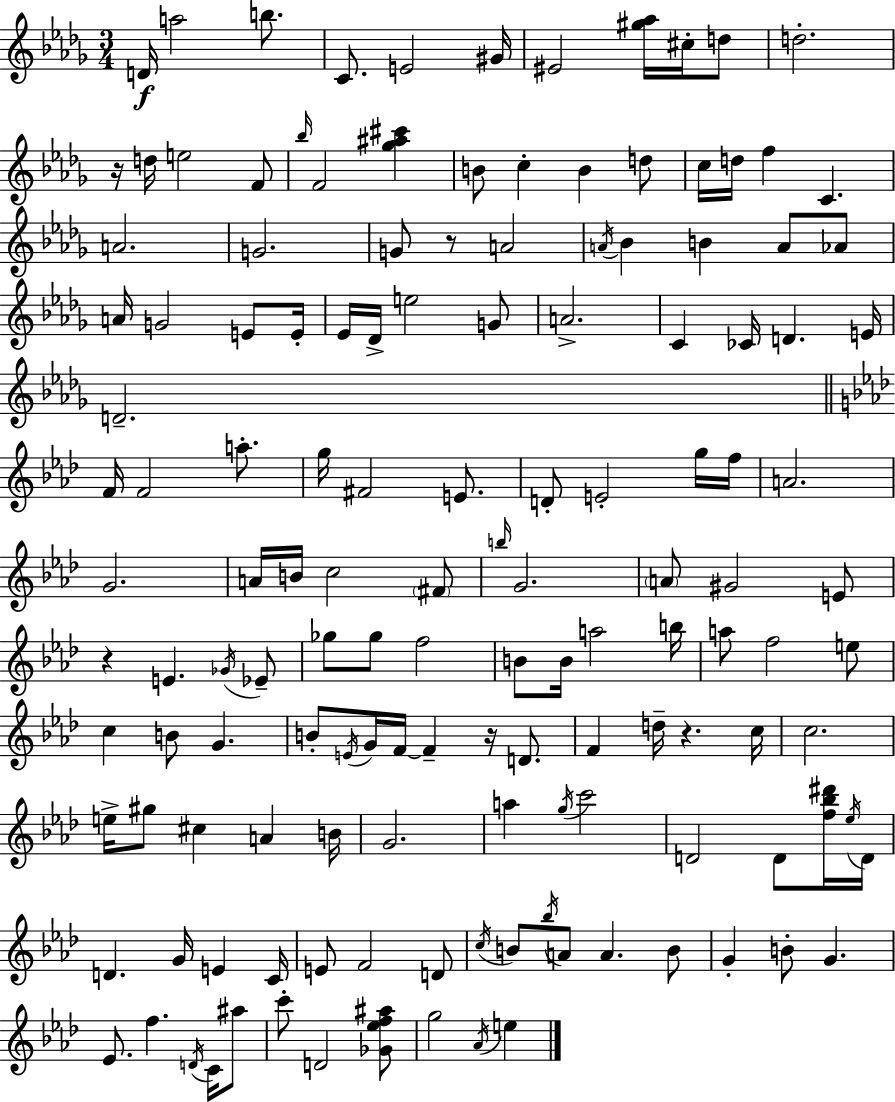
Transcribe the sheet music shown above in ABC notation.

X:1
T:
M:3/4
L:1/8
K:Bbm
!f!=D/2 =a4 =b3/2 | C3/2 =E4 ^G/2 | ^E4 [^ga]/2 .^c/2 =d | .=d6 |
z/2 =d/2 =e4 F | {b/2} F4 [g^a^c']2 | =B .c2 =B2 =d | c/2 =d/2 f2 C3 |
=A6 | =G6 | =G z =A4 | {/=A/2} B2 =B2 =A _A |
=A/2 =G4 =E .=E/2 | E/2 !accent!D/2 =e4 =G | !accent!=A6 | C2 _C/2 =D3 =E/2 |
!tenuto!=D6 ||
K:Ab
F/2 F4 .=a3/2 | g/2 ^F4 =E3/2 | .=D .=E4 g/2 f/2 | =A6 |
G6 | =A/2 =B/2 c4 ^F | {=b/2} G6 | =A ^G4 =E |
z2 =E3 {/_G/2} !tenuto!_E | _g _g f4 | =B =B/2 =a4 =b/2 | =a f4 =e |
c2 =B G3 | .=B {/=E/2} G/2 F/2- !tenuto!F2 z/2 =D3/2 | F2 !tenuto!=d/2 z3 c/2 | c6 |
!accent!=e/2 ^g ^c2 =A2 =B/2 | G6 | =a2 {/g/2} c'4 | =D4 =D [fb^d']/2 {/e/2} =D/2 |
=D3 G/2 =E2 C/2 | =E F4 =D | {/c/2} =B {/_b/2} =A =A3 =B | .G2 .=B G3 |
E3/2 f3 {/=D/2} C/2 ^a | .c' =D4 [_Gef^a] | g4 {/A/2} =e2 |]